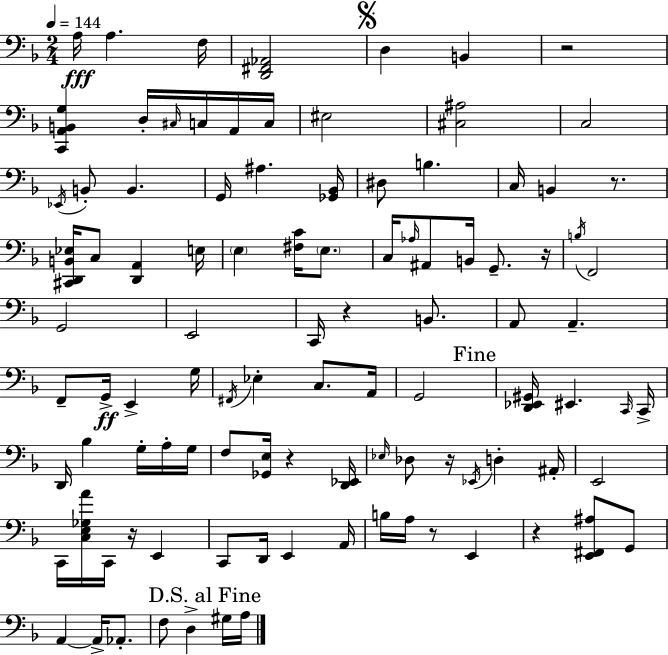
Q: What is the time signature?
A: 2/4